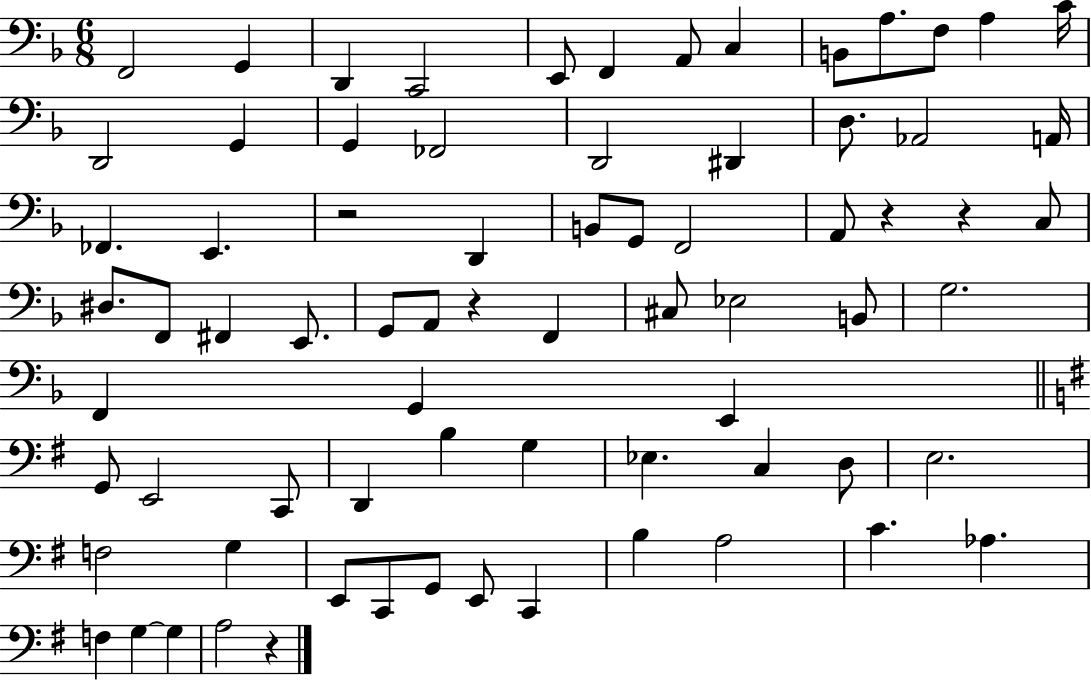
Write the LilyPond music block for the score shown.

{
  \clef bass
  \numericTimeSignature
  \time 6/8
  \key f \major
  f,2 g,4 | d,4 c,2 | e,8 f,4 a,8 c4 | b,8 a8. f8 a4 c'16 | \break d,2 g,4 | g,4 fes,2 | d,2 dis,4 | d8. aes,2 a,16 | \break fes,4. e,4. | r2 d,4 | b,8 g,8 f,2 | a,8 r4 r4 c8 | \break dis8. f,8 fis,4 e,8. | g,8 a,8 r4 f,4 | cis8 ees2 b,8 | g2. | \break f,4 g,4 e,4 | \bar "||" \break \key g \major g,8 e,2 c,8 | d,4 b4 g4 | ees4. c4 d8 | e2. | \break f2 g4 | e,8 c,8 g,8 e,8 c,4 | b4 a2 | c'4. aes4. | \break f4 g4~ g4 | a2 r4 | \bar "|."
}